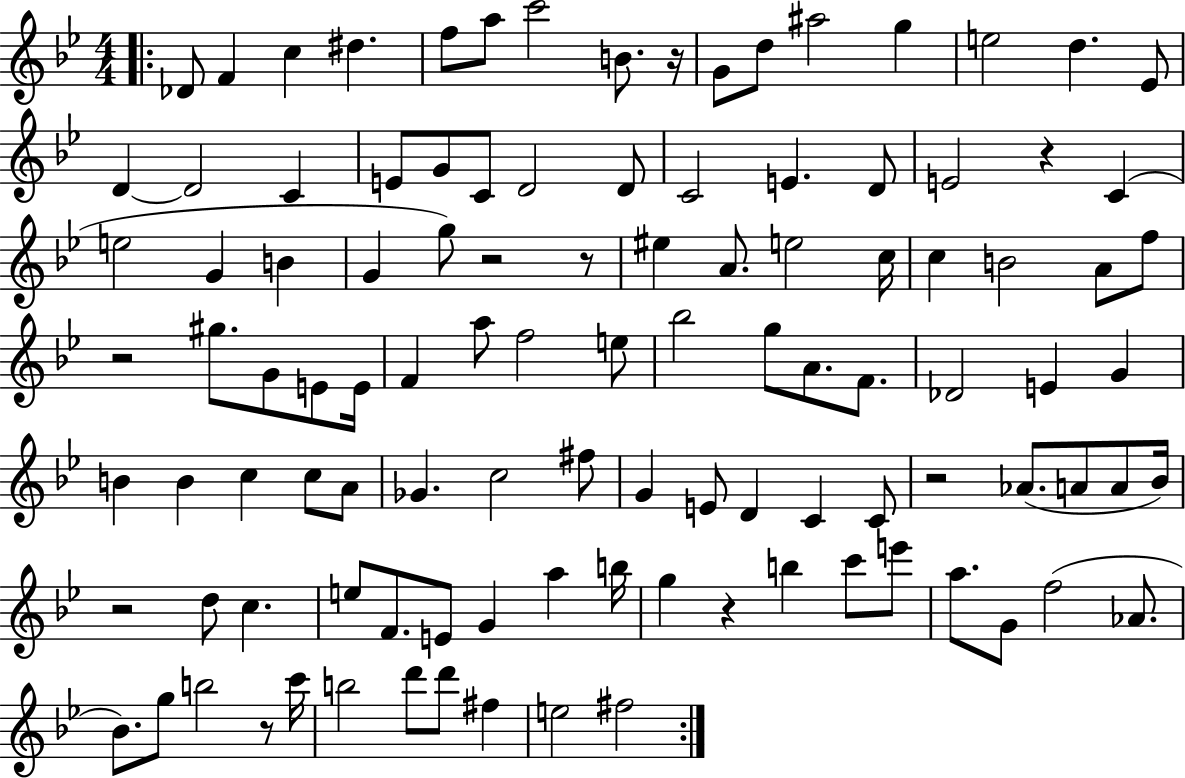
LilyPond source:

{
  \clef treble
  \numericTimeSignature
  \time 4/4
  \key bes \major
  \repeat volta 2 { \bar ".|:" des'8 f'4 c''4 dis''4. | f''8 a''8 c'''2 b'8. r16 | g'8 d''8 ais''2 g''4 | e''2 d''4. ees'8 | \break d'4~ d'2 c'4 | e'8 g'8 c'8 d'2 d'8 | c'2 e'4. d'8 | e'2 r4 c'4( | \break e''2 g'4 b'4 | g'4 g''8) r2 r8 | eis''4 a'8. e''2 c''16 | c''4 b'2 a'8 f''8 | \break r2 gis''8. g'8 e'8 e'16 | f'4 a''8 f''2 e''8 | bes''2 g''8 a'8. f'8. | des'2 e'4 g'4 | \break b'4 b'4 c''4 c''8 a'8 | ges'4. c''2 fis''8 | g'4 e'8 d'4 c'4 c'8 | r2 aes'8.( a'8 a'8 bes'16) | \break r2 d''8 c''4. | e''8 f'8. e'8 g'4 a''4 b''16 | g''4 r4 b''4 c'''8 e'''8 | a''8. g'8 f''2( aes'8. | \break bes'8.) g''8 b''2 r8 c'''16 | b''2 d'''8 d'''8 fis''4 | e''2 fis''2 | }
}